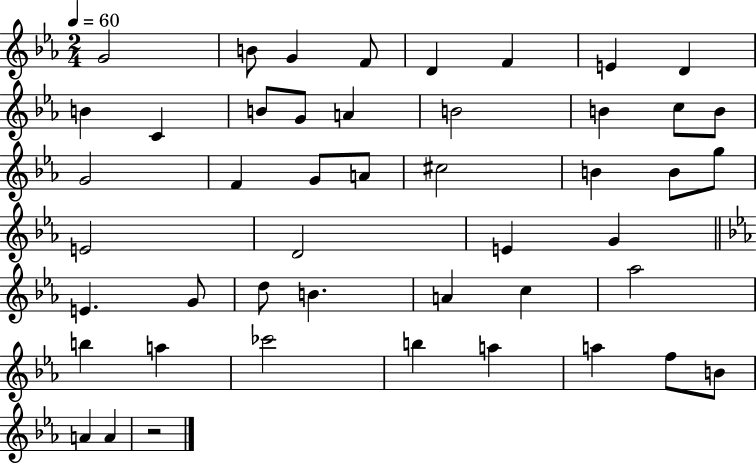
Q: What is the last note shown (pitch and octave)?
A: A4